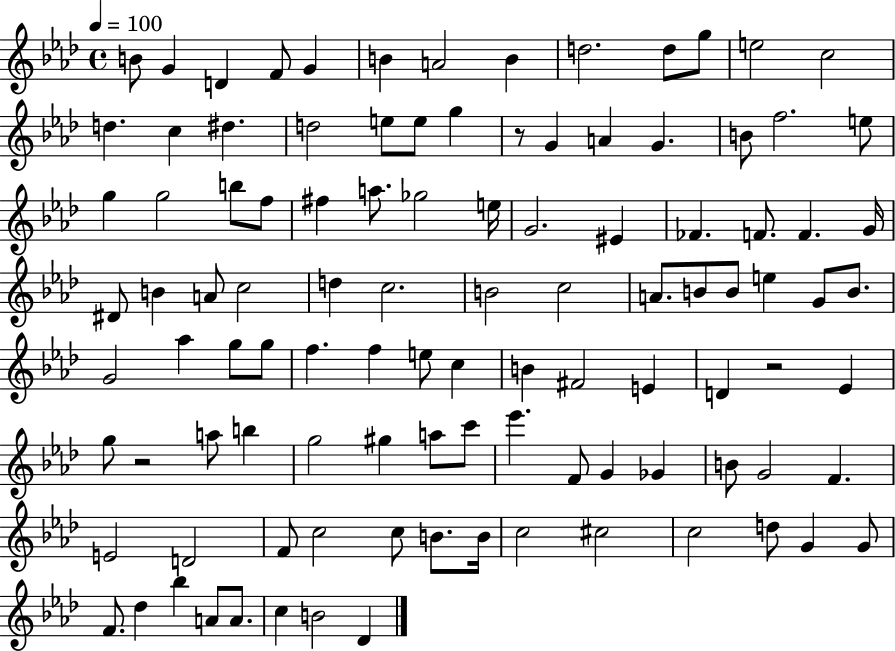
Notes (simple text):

B4/e G4/q D4/q F4/e G4/q B4/q A4/h B4/q D5/h. D5/e G5/e E5/h C5/h D5/q. C5/q D#5/q. D5/h E5/e E5/e G5/q R/e G4/q A4/q G4/q. B4/e F5/h. E5/e G5/q G5/h B5/e F5/e F#5/q A5/e. Gb5/h E5/s G4/h. E#4/q Fb4/q. F4/e. F4/q. G4/s D#4/e B4/q A4/e C5/h D5/q C5/h. B4/h C5/h A4/e. B4/e B4/e E5/q G4/e B4/e. G4/h Ab5/q G5/e G5/e F5/q. F5/q E5/e C5/q B4/q F#4/h E4/q D4/q R/h Eb4/q G5/e R/h A5/e B5/q G5/h G#5/q A5/e C6/e Eb6/q. F4/e G4/q Gb4/q B4/e G4/h F4/q. E4/h D4/h F4/e C5/h C5/e B4/e. B4/s C5/h C#5/h C5/h D5/e G4/q G4/e F4/e. Db5/q Bb5/q A4/e A4/e. C5/q B4/h Db4/q